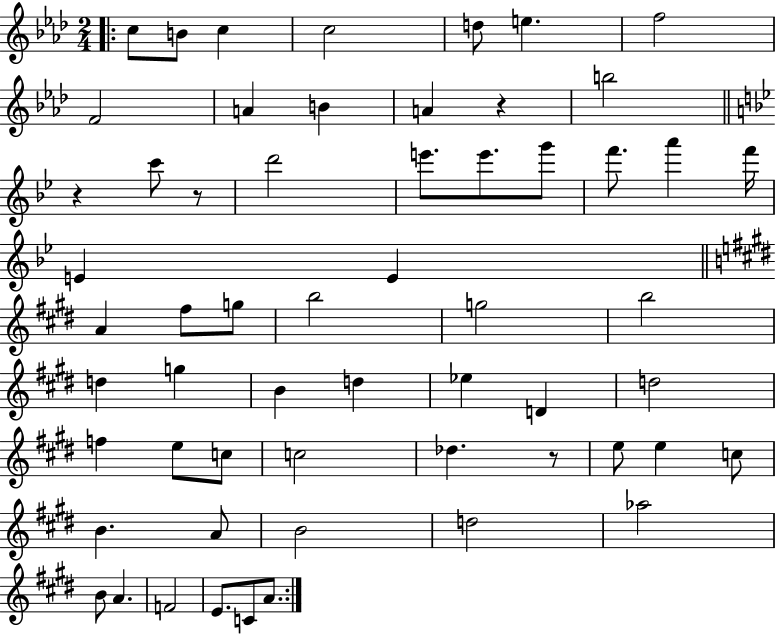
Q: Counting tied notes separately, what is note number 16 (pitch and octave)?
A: E6